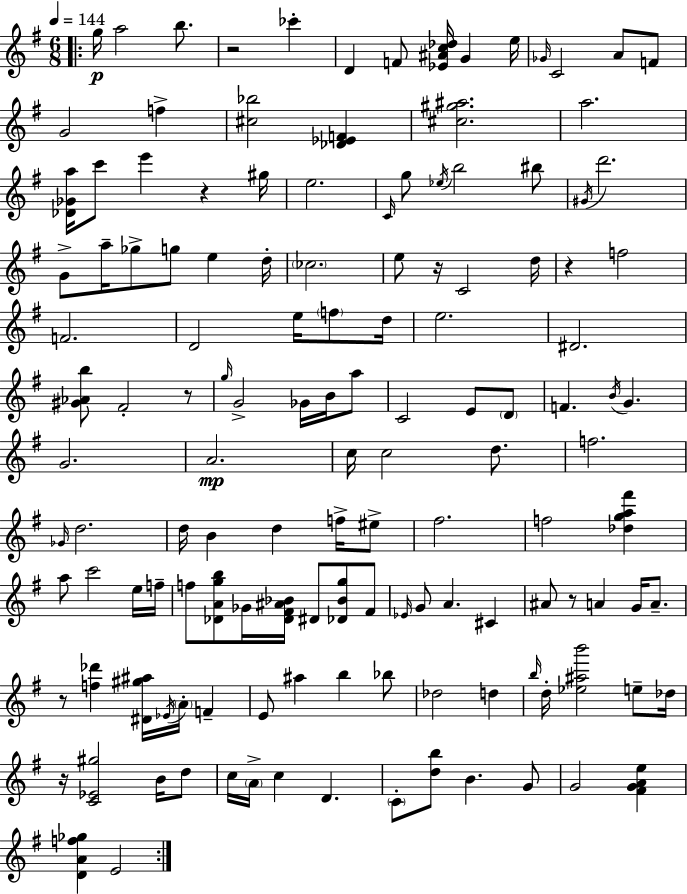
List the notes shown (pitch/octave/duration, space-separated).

G5/s A5/h B5/e. R/h Cb6/q D4/q F4/e [Eb4,A#4,C5,Db5]/s G4/q E5/s {Gb4/s} C4/h A4/e F4/e G4/h F5/q [C#5,Bb5]/h [Db4,Eb4,F4]/q [C#5,G#5,A#5]/h. A5/h. [Db4,Gb4,A5]/s C6/e E6/q R/q G#5/s E5/h. {C4/s} G5/e {Eb5/s} B5/h B#5/e {G#4/s} D6/h. G4/e A5/s Gb5/e G5/e E5/q D5/s Cb5/h. E5/e R/s C4/h D5/s R/q F5/h F4/h. D4/h E5/s F5/e D5/s E5/h. D#4/h. [G#4,Ab4,B5]/e F#4/h R/e {G5/s} G4/h Gb4/s B4/s A5/e C4/h E4/e D4/e F4/q. {B4/s} G4/q. G4/h. A4/h. C5/s C5/h D5/e. F5/h. {Gb4/s} D5/h. D5/s B4/q D5/q F5/s E#5/e F#5/h. F5/h [Db5,G5,A5,F#6]/q A5/e C6/h E5/s F5/s F5/e [Db4,A4,G5,B5]/e Gb4/s [Db4,F#4,A#4,Bb4]/s D#4/e [Db4,Bb4,G5]/e F#4/e {Eb4/s} G4/e A4/q. C#4/q A#4/e R/e A4/q G4/s A4/e. R/e [F5,Db6]/q [D#4,G#5,A#5]/s {Eb4/s} A4/s F4/q E4/e A#5/q B5/q Bb5/e Db5/h D5/q {B5/s} D5/s [Eb5,A#5,B6]/h E5/e Db5/s R/s [C4,Eb4,G#5]/h B4/s D5/e C5/s A4/s C5/q D4/q. C4/e [D5,B5]/e B4/q. G4/e G4/h [F#4,G4,A4,E5]/q [D4,A4,F5,Gb5]/q E4/h